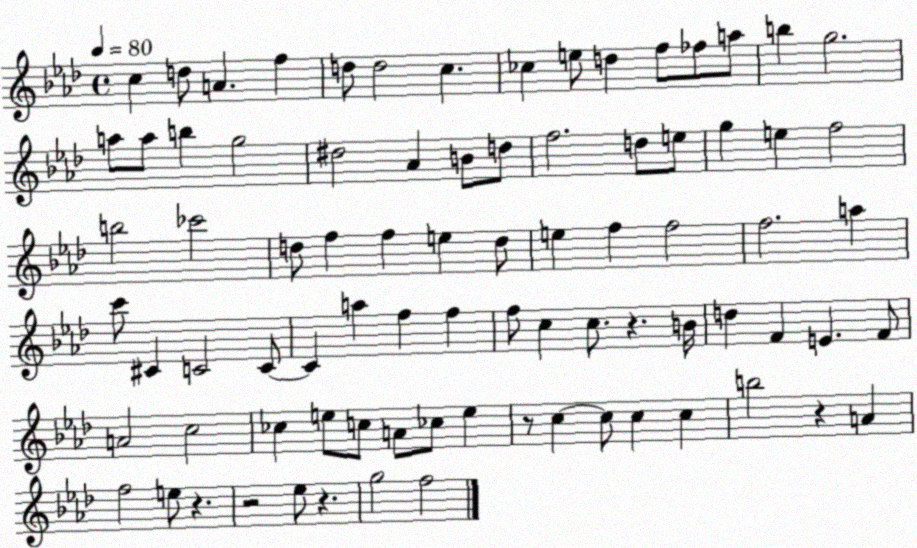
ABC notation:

X:1
T:
M:C
L:1/8
Q:1/4=80
K:Ab
c2 =d =A3 f2 | =d =d4 c3 | _c2 =e =d2 f _f =a | =b2 g6 |
=a =a =b2 g4 | ^d4 A2 =B =d | f6 =d =e | g2 =e2 f4 |
=b4 _c'4 | =d f2 f2 =e2 =d | =e2 f2 f4 | f6 =a2 |
c' ^C2 =C4 =C- | C2 =a2 f2 f2 | f c2 c3/2 z3 =B/2 | =d2 F2 =E3 F |
=A4 c4 | _c2 =e =c =A _c =e2 | z c2- c c2 c2 | =b4 z2 =A2 |
f4 =e z3 | z4 e z3 | g4 f4 |]